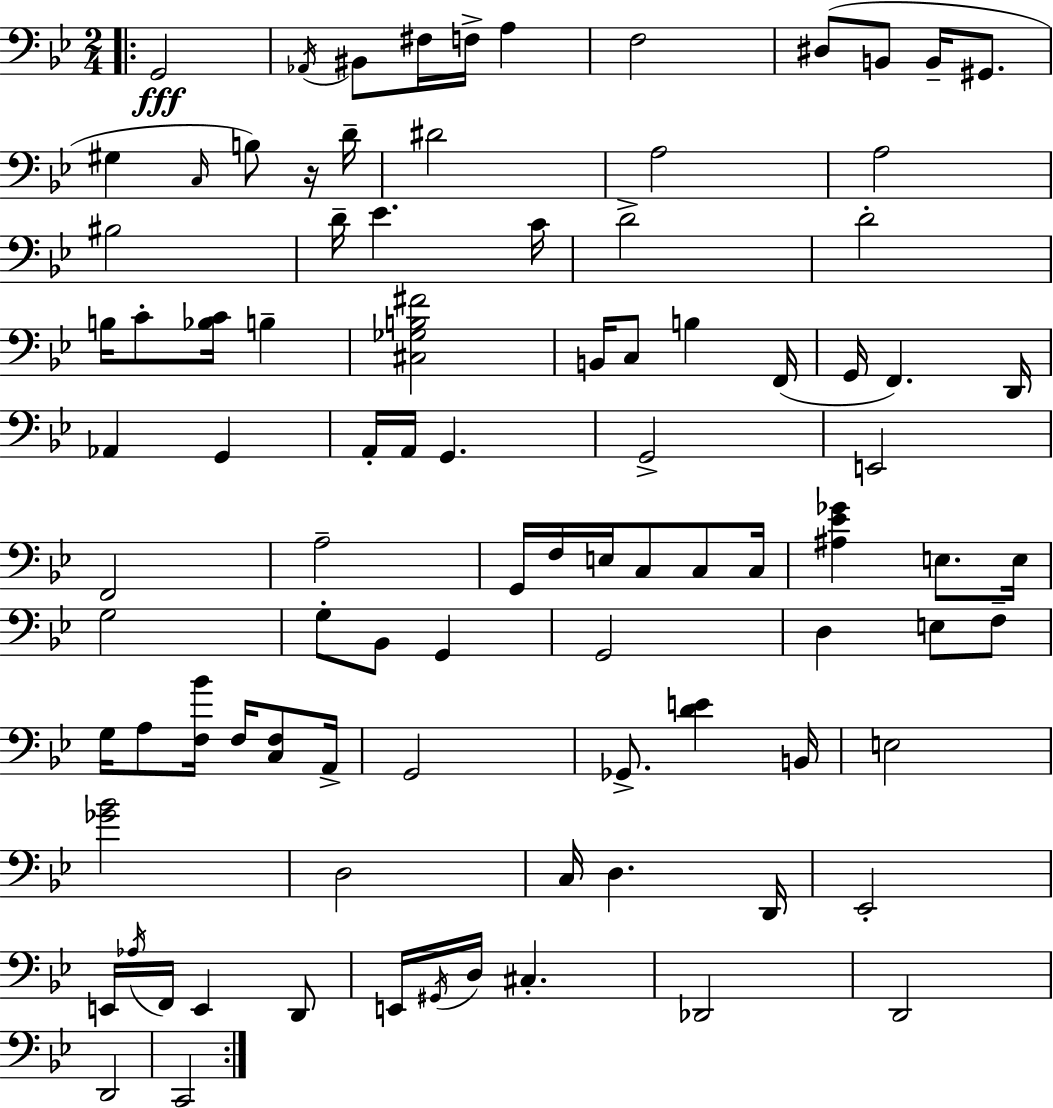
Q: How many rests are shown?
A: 1